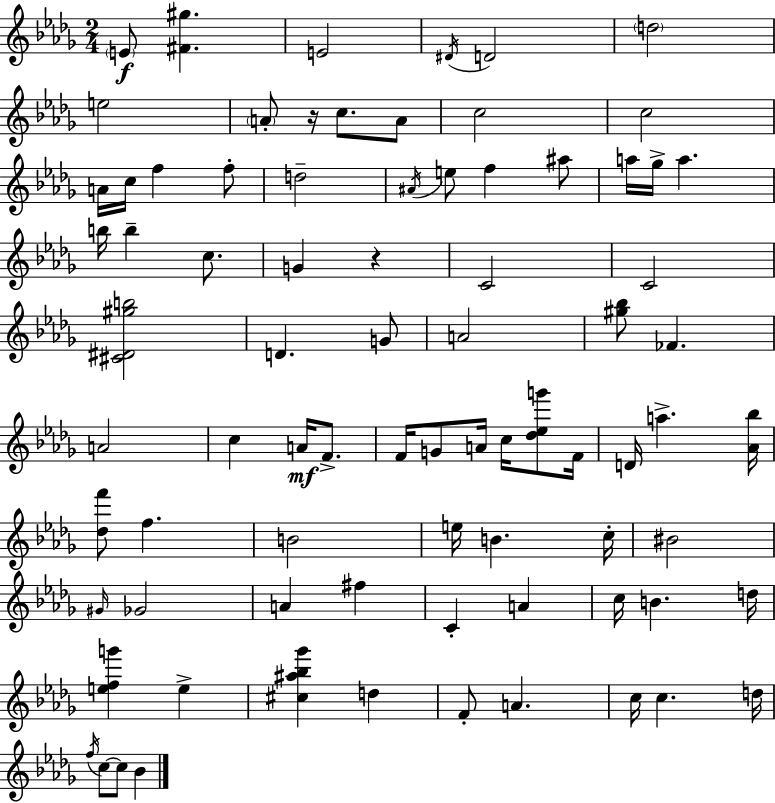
E4/e [F#4,G#5]/q. E4/h {D#4/s} D4/h D5/h E5/h A4/e R/s C5/e. A4/e C5/h C5/h A4/s C5/s F5/q F5/e D5/h {A#4/s} E5/e F5/q A#5/e A5/s Gb5/s A5/q. B5/s B5/q C5/e. G4/q R/q C4/h C4/h [C#4,D#4,G#5,B5]/h D4/q. G4/e A4/h [G#5,Bb5]/e Fb4/q. A4/h C5/q A4/s F4/e. F4/s G4/e A4/s C5/s [Db5,Eb5,G6]/e F4/s D4/s A5/q. [Ab4,Bb5]/s [Db5,F6]/e F5/q. B4/h E5/s B4/q. C5/s B#4/h {G#4/s} Gb4/h A4/q F#5/q C4/q A4/q C5/s B4/q. D5/s [E5,F5,G6]/q E5/q [C#5,A#5,Bb5,Gb6]/q D5/q F4/e A4/q. C5/s C5/q. D5/s {F5/s} C5/e C5/e Bb4/q